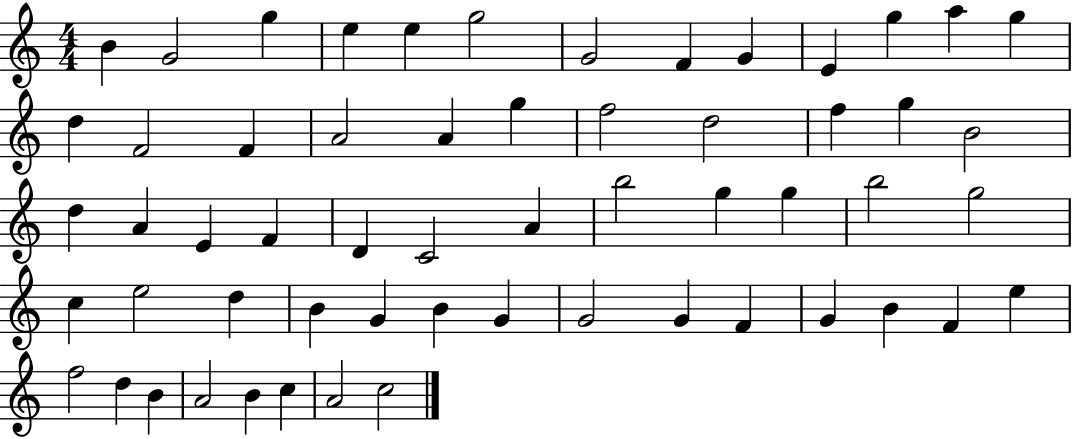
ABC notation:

X:1
T:
M:4/4
L:1/8
K:C
B2 G4 g2 | e2 e2 g4 | G4 F2 G2 | E2 g2 a2 g2 |
d2 F4 F2 | A4 A2 g2 | f4 d4 | f2 g2 B4 |
d2 A2 E2 F2 | D2 C4 A2 | b4 g2 g2 | b4 g4 |
c2 e4 d2 | B2 G2 B2 G2 | G4 G2 F2 | G2 B2 F2 e2 |
f4 d2 B2 | A4 B2 c2 | A4 c4 |]